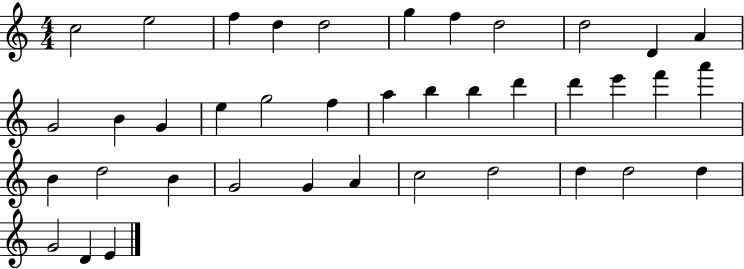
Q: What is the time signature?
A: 4/4